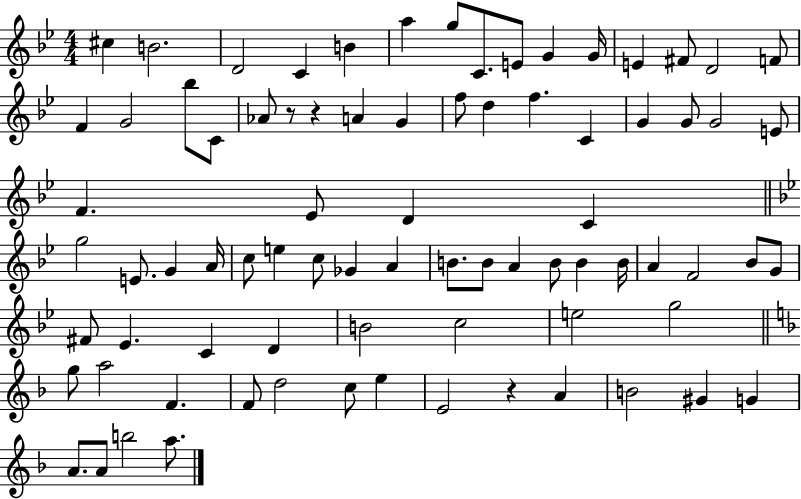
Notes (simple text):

C#5/q B4/h. D4/h C4/q B4/q A5/q G5/e C4/e. E4/e G4/q G4/s E4/q F#4/e D4/h F4/e F4/q G4/h Bb5/e C4/e Ab4/e R/e R/q A4/q G4/q F5/e D5/q F5/q. C4/q G4/q G4/e G4/h E4/e F4/q. Eb4/e D4/q C4/q G5/h E4/e. G4/q A4/s C5/e E5/q C5/e Gb4/q A4/q B4/e. B4/e A4/q B4/e B4/q B4/s A4/q F4/h Bb4/e G4/e F#4/e Eb4/q. C4/q D4/q B4/h C5/h E5/h G5/h G5/e A5/h F4/q. F4/e D5/h C5/e E5/q E4/h R/q A4/q B4/h G#4/q G4/q A4/e. A4/e B5/h A5/e.